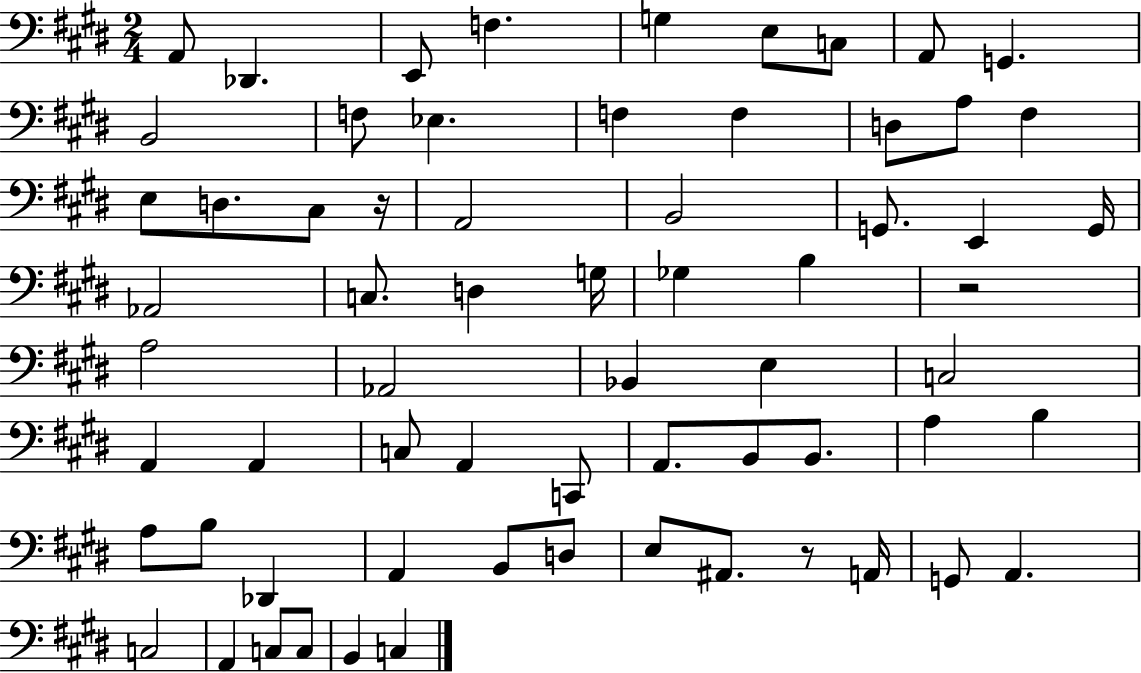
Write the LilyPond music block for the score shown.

{
  \clef bass
  \numericTimeSignature
  \time 2/4
  \key e \major
  a,8 des,4. | e,8 f4. | g4 e8 c8 | a,8 g,4. | \break b,2 | f8 ees4. | f4 f4 | d8 a8 fis4 | \break e8 d8. cis8 r16 | a,2 | b,2 | g,8. e,4 g,16 | \break aes,2 | c8. d4 g16 | ges4 b4 | r2 | \break a2 | aes,2 | bes,4 e4 | c2 | \break a,4 a,4 | c8 a,4 c,8 | a,8. b,8 b,8. | a4 b4 | \break a8 b8 des,4 | a,4 b,8 d8 | e8 ais,8. r8 a,16 | g,8 a,4. | \break c2 | a,4 c8 c8 | b,4 c4 | \bar "|."
}